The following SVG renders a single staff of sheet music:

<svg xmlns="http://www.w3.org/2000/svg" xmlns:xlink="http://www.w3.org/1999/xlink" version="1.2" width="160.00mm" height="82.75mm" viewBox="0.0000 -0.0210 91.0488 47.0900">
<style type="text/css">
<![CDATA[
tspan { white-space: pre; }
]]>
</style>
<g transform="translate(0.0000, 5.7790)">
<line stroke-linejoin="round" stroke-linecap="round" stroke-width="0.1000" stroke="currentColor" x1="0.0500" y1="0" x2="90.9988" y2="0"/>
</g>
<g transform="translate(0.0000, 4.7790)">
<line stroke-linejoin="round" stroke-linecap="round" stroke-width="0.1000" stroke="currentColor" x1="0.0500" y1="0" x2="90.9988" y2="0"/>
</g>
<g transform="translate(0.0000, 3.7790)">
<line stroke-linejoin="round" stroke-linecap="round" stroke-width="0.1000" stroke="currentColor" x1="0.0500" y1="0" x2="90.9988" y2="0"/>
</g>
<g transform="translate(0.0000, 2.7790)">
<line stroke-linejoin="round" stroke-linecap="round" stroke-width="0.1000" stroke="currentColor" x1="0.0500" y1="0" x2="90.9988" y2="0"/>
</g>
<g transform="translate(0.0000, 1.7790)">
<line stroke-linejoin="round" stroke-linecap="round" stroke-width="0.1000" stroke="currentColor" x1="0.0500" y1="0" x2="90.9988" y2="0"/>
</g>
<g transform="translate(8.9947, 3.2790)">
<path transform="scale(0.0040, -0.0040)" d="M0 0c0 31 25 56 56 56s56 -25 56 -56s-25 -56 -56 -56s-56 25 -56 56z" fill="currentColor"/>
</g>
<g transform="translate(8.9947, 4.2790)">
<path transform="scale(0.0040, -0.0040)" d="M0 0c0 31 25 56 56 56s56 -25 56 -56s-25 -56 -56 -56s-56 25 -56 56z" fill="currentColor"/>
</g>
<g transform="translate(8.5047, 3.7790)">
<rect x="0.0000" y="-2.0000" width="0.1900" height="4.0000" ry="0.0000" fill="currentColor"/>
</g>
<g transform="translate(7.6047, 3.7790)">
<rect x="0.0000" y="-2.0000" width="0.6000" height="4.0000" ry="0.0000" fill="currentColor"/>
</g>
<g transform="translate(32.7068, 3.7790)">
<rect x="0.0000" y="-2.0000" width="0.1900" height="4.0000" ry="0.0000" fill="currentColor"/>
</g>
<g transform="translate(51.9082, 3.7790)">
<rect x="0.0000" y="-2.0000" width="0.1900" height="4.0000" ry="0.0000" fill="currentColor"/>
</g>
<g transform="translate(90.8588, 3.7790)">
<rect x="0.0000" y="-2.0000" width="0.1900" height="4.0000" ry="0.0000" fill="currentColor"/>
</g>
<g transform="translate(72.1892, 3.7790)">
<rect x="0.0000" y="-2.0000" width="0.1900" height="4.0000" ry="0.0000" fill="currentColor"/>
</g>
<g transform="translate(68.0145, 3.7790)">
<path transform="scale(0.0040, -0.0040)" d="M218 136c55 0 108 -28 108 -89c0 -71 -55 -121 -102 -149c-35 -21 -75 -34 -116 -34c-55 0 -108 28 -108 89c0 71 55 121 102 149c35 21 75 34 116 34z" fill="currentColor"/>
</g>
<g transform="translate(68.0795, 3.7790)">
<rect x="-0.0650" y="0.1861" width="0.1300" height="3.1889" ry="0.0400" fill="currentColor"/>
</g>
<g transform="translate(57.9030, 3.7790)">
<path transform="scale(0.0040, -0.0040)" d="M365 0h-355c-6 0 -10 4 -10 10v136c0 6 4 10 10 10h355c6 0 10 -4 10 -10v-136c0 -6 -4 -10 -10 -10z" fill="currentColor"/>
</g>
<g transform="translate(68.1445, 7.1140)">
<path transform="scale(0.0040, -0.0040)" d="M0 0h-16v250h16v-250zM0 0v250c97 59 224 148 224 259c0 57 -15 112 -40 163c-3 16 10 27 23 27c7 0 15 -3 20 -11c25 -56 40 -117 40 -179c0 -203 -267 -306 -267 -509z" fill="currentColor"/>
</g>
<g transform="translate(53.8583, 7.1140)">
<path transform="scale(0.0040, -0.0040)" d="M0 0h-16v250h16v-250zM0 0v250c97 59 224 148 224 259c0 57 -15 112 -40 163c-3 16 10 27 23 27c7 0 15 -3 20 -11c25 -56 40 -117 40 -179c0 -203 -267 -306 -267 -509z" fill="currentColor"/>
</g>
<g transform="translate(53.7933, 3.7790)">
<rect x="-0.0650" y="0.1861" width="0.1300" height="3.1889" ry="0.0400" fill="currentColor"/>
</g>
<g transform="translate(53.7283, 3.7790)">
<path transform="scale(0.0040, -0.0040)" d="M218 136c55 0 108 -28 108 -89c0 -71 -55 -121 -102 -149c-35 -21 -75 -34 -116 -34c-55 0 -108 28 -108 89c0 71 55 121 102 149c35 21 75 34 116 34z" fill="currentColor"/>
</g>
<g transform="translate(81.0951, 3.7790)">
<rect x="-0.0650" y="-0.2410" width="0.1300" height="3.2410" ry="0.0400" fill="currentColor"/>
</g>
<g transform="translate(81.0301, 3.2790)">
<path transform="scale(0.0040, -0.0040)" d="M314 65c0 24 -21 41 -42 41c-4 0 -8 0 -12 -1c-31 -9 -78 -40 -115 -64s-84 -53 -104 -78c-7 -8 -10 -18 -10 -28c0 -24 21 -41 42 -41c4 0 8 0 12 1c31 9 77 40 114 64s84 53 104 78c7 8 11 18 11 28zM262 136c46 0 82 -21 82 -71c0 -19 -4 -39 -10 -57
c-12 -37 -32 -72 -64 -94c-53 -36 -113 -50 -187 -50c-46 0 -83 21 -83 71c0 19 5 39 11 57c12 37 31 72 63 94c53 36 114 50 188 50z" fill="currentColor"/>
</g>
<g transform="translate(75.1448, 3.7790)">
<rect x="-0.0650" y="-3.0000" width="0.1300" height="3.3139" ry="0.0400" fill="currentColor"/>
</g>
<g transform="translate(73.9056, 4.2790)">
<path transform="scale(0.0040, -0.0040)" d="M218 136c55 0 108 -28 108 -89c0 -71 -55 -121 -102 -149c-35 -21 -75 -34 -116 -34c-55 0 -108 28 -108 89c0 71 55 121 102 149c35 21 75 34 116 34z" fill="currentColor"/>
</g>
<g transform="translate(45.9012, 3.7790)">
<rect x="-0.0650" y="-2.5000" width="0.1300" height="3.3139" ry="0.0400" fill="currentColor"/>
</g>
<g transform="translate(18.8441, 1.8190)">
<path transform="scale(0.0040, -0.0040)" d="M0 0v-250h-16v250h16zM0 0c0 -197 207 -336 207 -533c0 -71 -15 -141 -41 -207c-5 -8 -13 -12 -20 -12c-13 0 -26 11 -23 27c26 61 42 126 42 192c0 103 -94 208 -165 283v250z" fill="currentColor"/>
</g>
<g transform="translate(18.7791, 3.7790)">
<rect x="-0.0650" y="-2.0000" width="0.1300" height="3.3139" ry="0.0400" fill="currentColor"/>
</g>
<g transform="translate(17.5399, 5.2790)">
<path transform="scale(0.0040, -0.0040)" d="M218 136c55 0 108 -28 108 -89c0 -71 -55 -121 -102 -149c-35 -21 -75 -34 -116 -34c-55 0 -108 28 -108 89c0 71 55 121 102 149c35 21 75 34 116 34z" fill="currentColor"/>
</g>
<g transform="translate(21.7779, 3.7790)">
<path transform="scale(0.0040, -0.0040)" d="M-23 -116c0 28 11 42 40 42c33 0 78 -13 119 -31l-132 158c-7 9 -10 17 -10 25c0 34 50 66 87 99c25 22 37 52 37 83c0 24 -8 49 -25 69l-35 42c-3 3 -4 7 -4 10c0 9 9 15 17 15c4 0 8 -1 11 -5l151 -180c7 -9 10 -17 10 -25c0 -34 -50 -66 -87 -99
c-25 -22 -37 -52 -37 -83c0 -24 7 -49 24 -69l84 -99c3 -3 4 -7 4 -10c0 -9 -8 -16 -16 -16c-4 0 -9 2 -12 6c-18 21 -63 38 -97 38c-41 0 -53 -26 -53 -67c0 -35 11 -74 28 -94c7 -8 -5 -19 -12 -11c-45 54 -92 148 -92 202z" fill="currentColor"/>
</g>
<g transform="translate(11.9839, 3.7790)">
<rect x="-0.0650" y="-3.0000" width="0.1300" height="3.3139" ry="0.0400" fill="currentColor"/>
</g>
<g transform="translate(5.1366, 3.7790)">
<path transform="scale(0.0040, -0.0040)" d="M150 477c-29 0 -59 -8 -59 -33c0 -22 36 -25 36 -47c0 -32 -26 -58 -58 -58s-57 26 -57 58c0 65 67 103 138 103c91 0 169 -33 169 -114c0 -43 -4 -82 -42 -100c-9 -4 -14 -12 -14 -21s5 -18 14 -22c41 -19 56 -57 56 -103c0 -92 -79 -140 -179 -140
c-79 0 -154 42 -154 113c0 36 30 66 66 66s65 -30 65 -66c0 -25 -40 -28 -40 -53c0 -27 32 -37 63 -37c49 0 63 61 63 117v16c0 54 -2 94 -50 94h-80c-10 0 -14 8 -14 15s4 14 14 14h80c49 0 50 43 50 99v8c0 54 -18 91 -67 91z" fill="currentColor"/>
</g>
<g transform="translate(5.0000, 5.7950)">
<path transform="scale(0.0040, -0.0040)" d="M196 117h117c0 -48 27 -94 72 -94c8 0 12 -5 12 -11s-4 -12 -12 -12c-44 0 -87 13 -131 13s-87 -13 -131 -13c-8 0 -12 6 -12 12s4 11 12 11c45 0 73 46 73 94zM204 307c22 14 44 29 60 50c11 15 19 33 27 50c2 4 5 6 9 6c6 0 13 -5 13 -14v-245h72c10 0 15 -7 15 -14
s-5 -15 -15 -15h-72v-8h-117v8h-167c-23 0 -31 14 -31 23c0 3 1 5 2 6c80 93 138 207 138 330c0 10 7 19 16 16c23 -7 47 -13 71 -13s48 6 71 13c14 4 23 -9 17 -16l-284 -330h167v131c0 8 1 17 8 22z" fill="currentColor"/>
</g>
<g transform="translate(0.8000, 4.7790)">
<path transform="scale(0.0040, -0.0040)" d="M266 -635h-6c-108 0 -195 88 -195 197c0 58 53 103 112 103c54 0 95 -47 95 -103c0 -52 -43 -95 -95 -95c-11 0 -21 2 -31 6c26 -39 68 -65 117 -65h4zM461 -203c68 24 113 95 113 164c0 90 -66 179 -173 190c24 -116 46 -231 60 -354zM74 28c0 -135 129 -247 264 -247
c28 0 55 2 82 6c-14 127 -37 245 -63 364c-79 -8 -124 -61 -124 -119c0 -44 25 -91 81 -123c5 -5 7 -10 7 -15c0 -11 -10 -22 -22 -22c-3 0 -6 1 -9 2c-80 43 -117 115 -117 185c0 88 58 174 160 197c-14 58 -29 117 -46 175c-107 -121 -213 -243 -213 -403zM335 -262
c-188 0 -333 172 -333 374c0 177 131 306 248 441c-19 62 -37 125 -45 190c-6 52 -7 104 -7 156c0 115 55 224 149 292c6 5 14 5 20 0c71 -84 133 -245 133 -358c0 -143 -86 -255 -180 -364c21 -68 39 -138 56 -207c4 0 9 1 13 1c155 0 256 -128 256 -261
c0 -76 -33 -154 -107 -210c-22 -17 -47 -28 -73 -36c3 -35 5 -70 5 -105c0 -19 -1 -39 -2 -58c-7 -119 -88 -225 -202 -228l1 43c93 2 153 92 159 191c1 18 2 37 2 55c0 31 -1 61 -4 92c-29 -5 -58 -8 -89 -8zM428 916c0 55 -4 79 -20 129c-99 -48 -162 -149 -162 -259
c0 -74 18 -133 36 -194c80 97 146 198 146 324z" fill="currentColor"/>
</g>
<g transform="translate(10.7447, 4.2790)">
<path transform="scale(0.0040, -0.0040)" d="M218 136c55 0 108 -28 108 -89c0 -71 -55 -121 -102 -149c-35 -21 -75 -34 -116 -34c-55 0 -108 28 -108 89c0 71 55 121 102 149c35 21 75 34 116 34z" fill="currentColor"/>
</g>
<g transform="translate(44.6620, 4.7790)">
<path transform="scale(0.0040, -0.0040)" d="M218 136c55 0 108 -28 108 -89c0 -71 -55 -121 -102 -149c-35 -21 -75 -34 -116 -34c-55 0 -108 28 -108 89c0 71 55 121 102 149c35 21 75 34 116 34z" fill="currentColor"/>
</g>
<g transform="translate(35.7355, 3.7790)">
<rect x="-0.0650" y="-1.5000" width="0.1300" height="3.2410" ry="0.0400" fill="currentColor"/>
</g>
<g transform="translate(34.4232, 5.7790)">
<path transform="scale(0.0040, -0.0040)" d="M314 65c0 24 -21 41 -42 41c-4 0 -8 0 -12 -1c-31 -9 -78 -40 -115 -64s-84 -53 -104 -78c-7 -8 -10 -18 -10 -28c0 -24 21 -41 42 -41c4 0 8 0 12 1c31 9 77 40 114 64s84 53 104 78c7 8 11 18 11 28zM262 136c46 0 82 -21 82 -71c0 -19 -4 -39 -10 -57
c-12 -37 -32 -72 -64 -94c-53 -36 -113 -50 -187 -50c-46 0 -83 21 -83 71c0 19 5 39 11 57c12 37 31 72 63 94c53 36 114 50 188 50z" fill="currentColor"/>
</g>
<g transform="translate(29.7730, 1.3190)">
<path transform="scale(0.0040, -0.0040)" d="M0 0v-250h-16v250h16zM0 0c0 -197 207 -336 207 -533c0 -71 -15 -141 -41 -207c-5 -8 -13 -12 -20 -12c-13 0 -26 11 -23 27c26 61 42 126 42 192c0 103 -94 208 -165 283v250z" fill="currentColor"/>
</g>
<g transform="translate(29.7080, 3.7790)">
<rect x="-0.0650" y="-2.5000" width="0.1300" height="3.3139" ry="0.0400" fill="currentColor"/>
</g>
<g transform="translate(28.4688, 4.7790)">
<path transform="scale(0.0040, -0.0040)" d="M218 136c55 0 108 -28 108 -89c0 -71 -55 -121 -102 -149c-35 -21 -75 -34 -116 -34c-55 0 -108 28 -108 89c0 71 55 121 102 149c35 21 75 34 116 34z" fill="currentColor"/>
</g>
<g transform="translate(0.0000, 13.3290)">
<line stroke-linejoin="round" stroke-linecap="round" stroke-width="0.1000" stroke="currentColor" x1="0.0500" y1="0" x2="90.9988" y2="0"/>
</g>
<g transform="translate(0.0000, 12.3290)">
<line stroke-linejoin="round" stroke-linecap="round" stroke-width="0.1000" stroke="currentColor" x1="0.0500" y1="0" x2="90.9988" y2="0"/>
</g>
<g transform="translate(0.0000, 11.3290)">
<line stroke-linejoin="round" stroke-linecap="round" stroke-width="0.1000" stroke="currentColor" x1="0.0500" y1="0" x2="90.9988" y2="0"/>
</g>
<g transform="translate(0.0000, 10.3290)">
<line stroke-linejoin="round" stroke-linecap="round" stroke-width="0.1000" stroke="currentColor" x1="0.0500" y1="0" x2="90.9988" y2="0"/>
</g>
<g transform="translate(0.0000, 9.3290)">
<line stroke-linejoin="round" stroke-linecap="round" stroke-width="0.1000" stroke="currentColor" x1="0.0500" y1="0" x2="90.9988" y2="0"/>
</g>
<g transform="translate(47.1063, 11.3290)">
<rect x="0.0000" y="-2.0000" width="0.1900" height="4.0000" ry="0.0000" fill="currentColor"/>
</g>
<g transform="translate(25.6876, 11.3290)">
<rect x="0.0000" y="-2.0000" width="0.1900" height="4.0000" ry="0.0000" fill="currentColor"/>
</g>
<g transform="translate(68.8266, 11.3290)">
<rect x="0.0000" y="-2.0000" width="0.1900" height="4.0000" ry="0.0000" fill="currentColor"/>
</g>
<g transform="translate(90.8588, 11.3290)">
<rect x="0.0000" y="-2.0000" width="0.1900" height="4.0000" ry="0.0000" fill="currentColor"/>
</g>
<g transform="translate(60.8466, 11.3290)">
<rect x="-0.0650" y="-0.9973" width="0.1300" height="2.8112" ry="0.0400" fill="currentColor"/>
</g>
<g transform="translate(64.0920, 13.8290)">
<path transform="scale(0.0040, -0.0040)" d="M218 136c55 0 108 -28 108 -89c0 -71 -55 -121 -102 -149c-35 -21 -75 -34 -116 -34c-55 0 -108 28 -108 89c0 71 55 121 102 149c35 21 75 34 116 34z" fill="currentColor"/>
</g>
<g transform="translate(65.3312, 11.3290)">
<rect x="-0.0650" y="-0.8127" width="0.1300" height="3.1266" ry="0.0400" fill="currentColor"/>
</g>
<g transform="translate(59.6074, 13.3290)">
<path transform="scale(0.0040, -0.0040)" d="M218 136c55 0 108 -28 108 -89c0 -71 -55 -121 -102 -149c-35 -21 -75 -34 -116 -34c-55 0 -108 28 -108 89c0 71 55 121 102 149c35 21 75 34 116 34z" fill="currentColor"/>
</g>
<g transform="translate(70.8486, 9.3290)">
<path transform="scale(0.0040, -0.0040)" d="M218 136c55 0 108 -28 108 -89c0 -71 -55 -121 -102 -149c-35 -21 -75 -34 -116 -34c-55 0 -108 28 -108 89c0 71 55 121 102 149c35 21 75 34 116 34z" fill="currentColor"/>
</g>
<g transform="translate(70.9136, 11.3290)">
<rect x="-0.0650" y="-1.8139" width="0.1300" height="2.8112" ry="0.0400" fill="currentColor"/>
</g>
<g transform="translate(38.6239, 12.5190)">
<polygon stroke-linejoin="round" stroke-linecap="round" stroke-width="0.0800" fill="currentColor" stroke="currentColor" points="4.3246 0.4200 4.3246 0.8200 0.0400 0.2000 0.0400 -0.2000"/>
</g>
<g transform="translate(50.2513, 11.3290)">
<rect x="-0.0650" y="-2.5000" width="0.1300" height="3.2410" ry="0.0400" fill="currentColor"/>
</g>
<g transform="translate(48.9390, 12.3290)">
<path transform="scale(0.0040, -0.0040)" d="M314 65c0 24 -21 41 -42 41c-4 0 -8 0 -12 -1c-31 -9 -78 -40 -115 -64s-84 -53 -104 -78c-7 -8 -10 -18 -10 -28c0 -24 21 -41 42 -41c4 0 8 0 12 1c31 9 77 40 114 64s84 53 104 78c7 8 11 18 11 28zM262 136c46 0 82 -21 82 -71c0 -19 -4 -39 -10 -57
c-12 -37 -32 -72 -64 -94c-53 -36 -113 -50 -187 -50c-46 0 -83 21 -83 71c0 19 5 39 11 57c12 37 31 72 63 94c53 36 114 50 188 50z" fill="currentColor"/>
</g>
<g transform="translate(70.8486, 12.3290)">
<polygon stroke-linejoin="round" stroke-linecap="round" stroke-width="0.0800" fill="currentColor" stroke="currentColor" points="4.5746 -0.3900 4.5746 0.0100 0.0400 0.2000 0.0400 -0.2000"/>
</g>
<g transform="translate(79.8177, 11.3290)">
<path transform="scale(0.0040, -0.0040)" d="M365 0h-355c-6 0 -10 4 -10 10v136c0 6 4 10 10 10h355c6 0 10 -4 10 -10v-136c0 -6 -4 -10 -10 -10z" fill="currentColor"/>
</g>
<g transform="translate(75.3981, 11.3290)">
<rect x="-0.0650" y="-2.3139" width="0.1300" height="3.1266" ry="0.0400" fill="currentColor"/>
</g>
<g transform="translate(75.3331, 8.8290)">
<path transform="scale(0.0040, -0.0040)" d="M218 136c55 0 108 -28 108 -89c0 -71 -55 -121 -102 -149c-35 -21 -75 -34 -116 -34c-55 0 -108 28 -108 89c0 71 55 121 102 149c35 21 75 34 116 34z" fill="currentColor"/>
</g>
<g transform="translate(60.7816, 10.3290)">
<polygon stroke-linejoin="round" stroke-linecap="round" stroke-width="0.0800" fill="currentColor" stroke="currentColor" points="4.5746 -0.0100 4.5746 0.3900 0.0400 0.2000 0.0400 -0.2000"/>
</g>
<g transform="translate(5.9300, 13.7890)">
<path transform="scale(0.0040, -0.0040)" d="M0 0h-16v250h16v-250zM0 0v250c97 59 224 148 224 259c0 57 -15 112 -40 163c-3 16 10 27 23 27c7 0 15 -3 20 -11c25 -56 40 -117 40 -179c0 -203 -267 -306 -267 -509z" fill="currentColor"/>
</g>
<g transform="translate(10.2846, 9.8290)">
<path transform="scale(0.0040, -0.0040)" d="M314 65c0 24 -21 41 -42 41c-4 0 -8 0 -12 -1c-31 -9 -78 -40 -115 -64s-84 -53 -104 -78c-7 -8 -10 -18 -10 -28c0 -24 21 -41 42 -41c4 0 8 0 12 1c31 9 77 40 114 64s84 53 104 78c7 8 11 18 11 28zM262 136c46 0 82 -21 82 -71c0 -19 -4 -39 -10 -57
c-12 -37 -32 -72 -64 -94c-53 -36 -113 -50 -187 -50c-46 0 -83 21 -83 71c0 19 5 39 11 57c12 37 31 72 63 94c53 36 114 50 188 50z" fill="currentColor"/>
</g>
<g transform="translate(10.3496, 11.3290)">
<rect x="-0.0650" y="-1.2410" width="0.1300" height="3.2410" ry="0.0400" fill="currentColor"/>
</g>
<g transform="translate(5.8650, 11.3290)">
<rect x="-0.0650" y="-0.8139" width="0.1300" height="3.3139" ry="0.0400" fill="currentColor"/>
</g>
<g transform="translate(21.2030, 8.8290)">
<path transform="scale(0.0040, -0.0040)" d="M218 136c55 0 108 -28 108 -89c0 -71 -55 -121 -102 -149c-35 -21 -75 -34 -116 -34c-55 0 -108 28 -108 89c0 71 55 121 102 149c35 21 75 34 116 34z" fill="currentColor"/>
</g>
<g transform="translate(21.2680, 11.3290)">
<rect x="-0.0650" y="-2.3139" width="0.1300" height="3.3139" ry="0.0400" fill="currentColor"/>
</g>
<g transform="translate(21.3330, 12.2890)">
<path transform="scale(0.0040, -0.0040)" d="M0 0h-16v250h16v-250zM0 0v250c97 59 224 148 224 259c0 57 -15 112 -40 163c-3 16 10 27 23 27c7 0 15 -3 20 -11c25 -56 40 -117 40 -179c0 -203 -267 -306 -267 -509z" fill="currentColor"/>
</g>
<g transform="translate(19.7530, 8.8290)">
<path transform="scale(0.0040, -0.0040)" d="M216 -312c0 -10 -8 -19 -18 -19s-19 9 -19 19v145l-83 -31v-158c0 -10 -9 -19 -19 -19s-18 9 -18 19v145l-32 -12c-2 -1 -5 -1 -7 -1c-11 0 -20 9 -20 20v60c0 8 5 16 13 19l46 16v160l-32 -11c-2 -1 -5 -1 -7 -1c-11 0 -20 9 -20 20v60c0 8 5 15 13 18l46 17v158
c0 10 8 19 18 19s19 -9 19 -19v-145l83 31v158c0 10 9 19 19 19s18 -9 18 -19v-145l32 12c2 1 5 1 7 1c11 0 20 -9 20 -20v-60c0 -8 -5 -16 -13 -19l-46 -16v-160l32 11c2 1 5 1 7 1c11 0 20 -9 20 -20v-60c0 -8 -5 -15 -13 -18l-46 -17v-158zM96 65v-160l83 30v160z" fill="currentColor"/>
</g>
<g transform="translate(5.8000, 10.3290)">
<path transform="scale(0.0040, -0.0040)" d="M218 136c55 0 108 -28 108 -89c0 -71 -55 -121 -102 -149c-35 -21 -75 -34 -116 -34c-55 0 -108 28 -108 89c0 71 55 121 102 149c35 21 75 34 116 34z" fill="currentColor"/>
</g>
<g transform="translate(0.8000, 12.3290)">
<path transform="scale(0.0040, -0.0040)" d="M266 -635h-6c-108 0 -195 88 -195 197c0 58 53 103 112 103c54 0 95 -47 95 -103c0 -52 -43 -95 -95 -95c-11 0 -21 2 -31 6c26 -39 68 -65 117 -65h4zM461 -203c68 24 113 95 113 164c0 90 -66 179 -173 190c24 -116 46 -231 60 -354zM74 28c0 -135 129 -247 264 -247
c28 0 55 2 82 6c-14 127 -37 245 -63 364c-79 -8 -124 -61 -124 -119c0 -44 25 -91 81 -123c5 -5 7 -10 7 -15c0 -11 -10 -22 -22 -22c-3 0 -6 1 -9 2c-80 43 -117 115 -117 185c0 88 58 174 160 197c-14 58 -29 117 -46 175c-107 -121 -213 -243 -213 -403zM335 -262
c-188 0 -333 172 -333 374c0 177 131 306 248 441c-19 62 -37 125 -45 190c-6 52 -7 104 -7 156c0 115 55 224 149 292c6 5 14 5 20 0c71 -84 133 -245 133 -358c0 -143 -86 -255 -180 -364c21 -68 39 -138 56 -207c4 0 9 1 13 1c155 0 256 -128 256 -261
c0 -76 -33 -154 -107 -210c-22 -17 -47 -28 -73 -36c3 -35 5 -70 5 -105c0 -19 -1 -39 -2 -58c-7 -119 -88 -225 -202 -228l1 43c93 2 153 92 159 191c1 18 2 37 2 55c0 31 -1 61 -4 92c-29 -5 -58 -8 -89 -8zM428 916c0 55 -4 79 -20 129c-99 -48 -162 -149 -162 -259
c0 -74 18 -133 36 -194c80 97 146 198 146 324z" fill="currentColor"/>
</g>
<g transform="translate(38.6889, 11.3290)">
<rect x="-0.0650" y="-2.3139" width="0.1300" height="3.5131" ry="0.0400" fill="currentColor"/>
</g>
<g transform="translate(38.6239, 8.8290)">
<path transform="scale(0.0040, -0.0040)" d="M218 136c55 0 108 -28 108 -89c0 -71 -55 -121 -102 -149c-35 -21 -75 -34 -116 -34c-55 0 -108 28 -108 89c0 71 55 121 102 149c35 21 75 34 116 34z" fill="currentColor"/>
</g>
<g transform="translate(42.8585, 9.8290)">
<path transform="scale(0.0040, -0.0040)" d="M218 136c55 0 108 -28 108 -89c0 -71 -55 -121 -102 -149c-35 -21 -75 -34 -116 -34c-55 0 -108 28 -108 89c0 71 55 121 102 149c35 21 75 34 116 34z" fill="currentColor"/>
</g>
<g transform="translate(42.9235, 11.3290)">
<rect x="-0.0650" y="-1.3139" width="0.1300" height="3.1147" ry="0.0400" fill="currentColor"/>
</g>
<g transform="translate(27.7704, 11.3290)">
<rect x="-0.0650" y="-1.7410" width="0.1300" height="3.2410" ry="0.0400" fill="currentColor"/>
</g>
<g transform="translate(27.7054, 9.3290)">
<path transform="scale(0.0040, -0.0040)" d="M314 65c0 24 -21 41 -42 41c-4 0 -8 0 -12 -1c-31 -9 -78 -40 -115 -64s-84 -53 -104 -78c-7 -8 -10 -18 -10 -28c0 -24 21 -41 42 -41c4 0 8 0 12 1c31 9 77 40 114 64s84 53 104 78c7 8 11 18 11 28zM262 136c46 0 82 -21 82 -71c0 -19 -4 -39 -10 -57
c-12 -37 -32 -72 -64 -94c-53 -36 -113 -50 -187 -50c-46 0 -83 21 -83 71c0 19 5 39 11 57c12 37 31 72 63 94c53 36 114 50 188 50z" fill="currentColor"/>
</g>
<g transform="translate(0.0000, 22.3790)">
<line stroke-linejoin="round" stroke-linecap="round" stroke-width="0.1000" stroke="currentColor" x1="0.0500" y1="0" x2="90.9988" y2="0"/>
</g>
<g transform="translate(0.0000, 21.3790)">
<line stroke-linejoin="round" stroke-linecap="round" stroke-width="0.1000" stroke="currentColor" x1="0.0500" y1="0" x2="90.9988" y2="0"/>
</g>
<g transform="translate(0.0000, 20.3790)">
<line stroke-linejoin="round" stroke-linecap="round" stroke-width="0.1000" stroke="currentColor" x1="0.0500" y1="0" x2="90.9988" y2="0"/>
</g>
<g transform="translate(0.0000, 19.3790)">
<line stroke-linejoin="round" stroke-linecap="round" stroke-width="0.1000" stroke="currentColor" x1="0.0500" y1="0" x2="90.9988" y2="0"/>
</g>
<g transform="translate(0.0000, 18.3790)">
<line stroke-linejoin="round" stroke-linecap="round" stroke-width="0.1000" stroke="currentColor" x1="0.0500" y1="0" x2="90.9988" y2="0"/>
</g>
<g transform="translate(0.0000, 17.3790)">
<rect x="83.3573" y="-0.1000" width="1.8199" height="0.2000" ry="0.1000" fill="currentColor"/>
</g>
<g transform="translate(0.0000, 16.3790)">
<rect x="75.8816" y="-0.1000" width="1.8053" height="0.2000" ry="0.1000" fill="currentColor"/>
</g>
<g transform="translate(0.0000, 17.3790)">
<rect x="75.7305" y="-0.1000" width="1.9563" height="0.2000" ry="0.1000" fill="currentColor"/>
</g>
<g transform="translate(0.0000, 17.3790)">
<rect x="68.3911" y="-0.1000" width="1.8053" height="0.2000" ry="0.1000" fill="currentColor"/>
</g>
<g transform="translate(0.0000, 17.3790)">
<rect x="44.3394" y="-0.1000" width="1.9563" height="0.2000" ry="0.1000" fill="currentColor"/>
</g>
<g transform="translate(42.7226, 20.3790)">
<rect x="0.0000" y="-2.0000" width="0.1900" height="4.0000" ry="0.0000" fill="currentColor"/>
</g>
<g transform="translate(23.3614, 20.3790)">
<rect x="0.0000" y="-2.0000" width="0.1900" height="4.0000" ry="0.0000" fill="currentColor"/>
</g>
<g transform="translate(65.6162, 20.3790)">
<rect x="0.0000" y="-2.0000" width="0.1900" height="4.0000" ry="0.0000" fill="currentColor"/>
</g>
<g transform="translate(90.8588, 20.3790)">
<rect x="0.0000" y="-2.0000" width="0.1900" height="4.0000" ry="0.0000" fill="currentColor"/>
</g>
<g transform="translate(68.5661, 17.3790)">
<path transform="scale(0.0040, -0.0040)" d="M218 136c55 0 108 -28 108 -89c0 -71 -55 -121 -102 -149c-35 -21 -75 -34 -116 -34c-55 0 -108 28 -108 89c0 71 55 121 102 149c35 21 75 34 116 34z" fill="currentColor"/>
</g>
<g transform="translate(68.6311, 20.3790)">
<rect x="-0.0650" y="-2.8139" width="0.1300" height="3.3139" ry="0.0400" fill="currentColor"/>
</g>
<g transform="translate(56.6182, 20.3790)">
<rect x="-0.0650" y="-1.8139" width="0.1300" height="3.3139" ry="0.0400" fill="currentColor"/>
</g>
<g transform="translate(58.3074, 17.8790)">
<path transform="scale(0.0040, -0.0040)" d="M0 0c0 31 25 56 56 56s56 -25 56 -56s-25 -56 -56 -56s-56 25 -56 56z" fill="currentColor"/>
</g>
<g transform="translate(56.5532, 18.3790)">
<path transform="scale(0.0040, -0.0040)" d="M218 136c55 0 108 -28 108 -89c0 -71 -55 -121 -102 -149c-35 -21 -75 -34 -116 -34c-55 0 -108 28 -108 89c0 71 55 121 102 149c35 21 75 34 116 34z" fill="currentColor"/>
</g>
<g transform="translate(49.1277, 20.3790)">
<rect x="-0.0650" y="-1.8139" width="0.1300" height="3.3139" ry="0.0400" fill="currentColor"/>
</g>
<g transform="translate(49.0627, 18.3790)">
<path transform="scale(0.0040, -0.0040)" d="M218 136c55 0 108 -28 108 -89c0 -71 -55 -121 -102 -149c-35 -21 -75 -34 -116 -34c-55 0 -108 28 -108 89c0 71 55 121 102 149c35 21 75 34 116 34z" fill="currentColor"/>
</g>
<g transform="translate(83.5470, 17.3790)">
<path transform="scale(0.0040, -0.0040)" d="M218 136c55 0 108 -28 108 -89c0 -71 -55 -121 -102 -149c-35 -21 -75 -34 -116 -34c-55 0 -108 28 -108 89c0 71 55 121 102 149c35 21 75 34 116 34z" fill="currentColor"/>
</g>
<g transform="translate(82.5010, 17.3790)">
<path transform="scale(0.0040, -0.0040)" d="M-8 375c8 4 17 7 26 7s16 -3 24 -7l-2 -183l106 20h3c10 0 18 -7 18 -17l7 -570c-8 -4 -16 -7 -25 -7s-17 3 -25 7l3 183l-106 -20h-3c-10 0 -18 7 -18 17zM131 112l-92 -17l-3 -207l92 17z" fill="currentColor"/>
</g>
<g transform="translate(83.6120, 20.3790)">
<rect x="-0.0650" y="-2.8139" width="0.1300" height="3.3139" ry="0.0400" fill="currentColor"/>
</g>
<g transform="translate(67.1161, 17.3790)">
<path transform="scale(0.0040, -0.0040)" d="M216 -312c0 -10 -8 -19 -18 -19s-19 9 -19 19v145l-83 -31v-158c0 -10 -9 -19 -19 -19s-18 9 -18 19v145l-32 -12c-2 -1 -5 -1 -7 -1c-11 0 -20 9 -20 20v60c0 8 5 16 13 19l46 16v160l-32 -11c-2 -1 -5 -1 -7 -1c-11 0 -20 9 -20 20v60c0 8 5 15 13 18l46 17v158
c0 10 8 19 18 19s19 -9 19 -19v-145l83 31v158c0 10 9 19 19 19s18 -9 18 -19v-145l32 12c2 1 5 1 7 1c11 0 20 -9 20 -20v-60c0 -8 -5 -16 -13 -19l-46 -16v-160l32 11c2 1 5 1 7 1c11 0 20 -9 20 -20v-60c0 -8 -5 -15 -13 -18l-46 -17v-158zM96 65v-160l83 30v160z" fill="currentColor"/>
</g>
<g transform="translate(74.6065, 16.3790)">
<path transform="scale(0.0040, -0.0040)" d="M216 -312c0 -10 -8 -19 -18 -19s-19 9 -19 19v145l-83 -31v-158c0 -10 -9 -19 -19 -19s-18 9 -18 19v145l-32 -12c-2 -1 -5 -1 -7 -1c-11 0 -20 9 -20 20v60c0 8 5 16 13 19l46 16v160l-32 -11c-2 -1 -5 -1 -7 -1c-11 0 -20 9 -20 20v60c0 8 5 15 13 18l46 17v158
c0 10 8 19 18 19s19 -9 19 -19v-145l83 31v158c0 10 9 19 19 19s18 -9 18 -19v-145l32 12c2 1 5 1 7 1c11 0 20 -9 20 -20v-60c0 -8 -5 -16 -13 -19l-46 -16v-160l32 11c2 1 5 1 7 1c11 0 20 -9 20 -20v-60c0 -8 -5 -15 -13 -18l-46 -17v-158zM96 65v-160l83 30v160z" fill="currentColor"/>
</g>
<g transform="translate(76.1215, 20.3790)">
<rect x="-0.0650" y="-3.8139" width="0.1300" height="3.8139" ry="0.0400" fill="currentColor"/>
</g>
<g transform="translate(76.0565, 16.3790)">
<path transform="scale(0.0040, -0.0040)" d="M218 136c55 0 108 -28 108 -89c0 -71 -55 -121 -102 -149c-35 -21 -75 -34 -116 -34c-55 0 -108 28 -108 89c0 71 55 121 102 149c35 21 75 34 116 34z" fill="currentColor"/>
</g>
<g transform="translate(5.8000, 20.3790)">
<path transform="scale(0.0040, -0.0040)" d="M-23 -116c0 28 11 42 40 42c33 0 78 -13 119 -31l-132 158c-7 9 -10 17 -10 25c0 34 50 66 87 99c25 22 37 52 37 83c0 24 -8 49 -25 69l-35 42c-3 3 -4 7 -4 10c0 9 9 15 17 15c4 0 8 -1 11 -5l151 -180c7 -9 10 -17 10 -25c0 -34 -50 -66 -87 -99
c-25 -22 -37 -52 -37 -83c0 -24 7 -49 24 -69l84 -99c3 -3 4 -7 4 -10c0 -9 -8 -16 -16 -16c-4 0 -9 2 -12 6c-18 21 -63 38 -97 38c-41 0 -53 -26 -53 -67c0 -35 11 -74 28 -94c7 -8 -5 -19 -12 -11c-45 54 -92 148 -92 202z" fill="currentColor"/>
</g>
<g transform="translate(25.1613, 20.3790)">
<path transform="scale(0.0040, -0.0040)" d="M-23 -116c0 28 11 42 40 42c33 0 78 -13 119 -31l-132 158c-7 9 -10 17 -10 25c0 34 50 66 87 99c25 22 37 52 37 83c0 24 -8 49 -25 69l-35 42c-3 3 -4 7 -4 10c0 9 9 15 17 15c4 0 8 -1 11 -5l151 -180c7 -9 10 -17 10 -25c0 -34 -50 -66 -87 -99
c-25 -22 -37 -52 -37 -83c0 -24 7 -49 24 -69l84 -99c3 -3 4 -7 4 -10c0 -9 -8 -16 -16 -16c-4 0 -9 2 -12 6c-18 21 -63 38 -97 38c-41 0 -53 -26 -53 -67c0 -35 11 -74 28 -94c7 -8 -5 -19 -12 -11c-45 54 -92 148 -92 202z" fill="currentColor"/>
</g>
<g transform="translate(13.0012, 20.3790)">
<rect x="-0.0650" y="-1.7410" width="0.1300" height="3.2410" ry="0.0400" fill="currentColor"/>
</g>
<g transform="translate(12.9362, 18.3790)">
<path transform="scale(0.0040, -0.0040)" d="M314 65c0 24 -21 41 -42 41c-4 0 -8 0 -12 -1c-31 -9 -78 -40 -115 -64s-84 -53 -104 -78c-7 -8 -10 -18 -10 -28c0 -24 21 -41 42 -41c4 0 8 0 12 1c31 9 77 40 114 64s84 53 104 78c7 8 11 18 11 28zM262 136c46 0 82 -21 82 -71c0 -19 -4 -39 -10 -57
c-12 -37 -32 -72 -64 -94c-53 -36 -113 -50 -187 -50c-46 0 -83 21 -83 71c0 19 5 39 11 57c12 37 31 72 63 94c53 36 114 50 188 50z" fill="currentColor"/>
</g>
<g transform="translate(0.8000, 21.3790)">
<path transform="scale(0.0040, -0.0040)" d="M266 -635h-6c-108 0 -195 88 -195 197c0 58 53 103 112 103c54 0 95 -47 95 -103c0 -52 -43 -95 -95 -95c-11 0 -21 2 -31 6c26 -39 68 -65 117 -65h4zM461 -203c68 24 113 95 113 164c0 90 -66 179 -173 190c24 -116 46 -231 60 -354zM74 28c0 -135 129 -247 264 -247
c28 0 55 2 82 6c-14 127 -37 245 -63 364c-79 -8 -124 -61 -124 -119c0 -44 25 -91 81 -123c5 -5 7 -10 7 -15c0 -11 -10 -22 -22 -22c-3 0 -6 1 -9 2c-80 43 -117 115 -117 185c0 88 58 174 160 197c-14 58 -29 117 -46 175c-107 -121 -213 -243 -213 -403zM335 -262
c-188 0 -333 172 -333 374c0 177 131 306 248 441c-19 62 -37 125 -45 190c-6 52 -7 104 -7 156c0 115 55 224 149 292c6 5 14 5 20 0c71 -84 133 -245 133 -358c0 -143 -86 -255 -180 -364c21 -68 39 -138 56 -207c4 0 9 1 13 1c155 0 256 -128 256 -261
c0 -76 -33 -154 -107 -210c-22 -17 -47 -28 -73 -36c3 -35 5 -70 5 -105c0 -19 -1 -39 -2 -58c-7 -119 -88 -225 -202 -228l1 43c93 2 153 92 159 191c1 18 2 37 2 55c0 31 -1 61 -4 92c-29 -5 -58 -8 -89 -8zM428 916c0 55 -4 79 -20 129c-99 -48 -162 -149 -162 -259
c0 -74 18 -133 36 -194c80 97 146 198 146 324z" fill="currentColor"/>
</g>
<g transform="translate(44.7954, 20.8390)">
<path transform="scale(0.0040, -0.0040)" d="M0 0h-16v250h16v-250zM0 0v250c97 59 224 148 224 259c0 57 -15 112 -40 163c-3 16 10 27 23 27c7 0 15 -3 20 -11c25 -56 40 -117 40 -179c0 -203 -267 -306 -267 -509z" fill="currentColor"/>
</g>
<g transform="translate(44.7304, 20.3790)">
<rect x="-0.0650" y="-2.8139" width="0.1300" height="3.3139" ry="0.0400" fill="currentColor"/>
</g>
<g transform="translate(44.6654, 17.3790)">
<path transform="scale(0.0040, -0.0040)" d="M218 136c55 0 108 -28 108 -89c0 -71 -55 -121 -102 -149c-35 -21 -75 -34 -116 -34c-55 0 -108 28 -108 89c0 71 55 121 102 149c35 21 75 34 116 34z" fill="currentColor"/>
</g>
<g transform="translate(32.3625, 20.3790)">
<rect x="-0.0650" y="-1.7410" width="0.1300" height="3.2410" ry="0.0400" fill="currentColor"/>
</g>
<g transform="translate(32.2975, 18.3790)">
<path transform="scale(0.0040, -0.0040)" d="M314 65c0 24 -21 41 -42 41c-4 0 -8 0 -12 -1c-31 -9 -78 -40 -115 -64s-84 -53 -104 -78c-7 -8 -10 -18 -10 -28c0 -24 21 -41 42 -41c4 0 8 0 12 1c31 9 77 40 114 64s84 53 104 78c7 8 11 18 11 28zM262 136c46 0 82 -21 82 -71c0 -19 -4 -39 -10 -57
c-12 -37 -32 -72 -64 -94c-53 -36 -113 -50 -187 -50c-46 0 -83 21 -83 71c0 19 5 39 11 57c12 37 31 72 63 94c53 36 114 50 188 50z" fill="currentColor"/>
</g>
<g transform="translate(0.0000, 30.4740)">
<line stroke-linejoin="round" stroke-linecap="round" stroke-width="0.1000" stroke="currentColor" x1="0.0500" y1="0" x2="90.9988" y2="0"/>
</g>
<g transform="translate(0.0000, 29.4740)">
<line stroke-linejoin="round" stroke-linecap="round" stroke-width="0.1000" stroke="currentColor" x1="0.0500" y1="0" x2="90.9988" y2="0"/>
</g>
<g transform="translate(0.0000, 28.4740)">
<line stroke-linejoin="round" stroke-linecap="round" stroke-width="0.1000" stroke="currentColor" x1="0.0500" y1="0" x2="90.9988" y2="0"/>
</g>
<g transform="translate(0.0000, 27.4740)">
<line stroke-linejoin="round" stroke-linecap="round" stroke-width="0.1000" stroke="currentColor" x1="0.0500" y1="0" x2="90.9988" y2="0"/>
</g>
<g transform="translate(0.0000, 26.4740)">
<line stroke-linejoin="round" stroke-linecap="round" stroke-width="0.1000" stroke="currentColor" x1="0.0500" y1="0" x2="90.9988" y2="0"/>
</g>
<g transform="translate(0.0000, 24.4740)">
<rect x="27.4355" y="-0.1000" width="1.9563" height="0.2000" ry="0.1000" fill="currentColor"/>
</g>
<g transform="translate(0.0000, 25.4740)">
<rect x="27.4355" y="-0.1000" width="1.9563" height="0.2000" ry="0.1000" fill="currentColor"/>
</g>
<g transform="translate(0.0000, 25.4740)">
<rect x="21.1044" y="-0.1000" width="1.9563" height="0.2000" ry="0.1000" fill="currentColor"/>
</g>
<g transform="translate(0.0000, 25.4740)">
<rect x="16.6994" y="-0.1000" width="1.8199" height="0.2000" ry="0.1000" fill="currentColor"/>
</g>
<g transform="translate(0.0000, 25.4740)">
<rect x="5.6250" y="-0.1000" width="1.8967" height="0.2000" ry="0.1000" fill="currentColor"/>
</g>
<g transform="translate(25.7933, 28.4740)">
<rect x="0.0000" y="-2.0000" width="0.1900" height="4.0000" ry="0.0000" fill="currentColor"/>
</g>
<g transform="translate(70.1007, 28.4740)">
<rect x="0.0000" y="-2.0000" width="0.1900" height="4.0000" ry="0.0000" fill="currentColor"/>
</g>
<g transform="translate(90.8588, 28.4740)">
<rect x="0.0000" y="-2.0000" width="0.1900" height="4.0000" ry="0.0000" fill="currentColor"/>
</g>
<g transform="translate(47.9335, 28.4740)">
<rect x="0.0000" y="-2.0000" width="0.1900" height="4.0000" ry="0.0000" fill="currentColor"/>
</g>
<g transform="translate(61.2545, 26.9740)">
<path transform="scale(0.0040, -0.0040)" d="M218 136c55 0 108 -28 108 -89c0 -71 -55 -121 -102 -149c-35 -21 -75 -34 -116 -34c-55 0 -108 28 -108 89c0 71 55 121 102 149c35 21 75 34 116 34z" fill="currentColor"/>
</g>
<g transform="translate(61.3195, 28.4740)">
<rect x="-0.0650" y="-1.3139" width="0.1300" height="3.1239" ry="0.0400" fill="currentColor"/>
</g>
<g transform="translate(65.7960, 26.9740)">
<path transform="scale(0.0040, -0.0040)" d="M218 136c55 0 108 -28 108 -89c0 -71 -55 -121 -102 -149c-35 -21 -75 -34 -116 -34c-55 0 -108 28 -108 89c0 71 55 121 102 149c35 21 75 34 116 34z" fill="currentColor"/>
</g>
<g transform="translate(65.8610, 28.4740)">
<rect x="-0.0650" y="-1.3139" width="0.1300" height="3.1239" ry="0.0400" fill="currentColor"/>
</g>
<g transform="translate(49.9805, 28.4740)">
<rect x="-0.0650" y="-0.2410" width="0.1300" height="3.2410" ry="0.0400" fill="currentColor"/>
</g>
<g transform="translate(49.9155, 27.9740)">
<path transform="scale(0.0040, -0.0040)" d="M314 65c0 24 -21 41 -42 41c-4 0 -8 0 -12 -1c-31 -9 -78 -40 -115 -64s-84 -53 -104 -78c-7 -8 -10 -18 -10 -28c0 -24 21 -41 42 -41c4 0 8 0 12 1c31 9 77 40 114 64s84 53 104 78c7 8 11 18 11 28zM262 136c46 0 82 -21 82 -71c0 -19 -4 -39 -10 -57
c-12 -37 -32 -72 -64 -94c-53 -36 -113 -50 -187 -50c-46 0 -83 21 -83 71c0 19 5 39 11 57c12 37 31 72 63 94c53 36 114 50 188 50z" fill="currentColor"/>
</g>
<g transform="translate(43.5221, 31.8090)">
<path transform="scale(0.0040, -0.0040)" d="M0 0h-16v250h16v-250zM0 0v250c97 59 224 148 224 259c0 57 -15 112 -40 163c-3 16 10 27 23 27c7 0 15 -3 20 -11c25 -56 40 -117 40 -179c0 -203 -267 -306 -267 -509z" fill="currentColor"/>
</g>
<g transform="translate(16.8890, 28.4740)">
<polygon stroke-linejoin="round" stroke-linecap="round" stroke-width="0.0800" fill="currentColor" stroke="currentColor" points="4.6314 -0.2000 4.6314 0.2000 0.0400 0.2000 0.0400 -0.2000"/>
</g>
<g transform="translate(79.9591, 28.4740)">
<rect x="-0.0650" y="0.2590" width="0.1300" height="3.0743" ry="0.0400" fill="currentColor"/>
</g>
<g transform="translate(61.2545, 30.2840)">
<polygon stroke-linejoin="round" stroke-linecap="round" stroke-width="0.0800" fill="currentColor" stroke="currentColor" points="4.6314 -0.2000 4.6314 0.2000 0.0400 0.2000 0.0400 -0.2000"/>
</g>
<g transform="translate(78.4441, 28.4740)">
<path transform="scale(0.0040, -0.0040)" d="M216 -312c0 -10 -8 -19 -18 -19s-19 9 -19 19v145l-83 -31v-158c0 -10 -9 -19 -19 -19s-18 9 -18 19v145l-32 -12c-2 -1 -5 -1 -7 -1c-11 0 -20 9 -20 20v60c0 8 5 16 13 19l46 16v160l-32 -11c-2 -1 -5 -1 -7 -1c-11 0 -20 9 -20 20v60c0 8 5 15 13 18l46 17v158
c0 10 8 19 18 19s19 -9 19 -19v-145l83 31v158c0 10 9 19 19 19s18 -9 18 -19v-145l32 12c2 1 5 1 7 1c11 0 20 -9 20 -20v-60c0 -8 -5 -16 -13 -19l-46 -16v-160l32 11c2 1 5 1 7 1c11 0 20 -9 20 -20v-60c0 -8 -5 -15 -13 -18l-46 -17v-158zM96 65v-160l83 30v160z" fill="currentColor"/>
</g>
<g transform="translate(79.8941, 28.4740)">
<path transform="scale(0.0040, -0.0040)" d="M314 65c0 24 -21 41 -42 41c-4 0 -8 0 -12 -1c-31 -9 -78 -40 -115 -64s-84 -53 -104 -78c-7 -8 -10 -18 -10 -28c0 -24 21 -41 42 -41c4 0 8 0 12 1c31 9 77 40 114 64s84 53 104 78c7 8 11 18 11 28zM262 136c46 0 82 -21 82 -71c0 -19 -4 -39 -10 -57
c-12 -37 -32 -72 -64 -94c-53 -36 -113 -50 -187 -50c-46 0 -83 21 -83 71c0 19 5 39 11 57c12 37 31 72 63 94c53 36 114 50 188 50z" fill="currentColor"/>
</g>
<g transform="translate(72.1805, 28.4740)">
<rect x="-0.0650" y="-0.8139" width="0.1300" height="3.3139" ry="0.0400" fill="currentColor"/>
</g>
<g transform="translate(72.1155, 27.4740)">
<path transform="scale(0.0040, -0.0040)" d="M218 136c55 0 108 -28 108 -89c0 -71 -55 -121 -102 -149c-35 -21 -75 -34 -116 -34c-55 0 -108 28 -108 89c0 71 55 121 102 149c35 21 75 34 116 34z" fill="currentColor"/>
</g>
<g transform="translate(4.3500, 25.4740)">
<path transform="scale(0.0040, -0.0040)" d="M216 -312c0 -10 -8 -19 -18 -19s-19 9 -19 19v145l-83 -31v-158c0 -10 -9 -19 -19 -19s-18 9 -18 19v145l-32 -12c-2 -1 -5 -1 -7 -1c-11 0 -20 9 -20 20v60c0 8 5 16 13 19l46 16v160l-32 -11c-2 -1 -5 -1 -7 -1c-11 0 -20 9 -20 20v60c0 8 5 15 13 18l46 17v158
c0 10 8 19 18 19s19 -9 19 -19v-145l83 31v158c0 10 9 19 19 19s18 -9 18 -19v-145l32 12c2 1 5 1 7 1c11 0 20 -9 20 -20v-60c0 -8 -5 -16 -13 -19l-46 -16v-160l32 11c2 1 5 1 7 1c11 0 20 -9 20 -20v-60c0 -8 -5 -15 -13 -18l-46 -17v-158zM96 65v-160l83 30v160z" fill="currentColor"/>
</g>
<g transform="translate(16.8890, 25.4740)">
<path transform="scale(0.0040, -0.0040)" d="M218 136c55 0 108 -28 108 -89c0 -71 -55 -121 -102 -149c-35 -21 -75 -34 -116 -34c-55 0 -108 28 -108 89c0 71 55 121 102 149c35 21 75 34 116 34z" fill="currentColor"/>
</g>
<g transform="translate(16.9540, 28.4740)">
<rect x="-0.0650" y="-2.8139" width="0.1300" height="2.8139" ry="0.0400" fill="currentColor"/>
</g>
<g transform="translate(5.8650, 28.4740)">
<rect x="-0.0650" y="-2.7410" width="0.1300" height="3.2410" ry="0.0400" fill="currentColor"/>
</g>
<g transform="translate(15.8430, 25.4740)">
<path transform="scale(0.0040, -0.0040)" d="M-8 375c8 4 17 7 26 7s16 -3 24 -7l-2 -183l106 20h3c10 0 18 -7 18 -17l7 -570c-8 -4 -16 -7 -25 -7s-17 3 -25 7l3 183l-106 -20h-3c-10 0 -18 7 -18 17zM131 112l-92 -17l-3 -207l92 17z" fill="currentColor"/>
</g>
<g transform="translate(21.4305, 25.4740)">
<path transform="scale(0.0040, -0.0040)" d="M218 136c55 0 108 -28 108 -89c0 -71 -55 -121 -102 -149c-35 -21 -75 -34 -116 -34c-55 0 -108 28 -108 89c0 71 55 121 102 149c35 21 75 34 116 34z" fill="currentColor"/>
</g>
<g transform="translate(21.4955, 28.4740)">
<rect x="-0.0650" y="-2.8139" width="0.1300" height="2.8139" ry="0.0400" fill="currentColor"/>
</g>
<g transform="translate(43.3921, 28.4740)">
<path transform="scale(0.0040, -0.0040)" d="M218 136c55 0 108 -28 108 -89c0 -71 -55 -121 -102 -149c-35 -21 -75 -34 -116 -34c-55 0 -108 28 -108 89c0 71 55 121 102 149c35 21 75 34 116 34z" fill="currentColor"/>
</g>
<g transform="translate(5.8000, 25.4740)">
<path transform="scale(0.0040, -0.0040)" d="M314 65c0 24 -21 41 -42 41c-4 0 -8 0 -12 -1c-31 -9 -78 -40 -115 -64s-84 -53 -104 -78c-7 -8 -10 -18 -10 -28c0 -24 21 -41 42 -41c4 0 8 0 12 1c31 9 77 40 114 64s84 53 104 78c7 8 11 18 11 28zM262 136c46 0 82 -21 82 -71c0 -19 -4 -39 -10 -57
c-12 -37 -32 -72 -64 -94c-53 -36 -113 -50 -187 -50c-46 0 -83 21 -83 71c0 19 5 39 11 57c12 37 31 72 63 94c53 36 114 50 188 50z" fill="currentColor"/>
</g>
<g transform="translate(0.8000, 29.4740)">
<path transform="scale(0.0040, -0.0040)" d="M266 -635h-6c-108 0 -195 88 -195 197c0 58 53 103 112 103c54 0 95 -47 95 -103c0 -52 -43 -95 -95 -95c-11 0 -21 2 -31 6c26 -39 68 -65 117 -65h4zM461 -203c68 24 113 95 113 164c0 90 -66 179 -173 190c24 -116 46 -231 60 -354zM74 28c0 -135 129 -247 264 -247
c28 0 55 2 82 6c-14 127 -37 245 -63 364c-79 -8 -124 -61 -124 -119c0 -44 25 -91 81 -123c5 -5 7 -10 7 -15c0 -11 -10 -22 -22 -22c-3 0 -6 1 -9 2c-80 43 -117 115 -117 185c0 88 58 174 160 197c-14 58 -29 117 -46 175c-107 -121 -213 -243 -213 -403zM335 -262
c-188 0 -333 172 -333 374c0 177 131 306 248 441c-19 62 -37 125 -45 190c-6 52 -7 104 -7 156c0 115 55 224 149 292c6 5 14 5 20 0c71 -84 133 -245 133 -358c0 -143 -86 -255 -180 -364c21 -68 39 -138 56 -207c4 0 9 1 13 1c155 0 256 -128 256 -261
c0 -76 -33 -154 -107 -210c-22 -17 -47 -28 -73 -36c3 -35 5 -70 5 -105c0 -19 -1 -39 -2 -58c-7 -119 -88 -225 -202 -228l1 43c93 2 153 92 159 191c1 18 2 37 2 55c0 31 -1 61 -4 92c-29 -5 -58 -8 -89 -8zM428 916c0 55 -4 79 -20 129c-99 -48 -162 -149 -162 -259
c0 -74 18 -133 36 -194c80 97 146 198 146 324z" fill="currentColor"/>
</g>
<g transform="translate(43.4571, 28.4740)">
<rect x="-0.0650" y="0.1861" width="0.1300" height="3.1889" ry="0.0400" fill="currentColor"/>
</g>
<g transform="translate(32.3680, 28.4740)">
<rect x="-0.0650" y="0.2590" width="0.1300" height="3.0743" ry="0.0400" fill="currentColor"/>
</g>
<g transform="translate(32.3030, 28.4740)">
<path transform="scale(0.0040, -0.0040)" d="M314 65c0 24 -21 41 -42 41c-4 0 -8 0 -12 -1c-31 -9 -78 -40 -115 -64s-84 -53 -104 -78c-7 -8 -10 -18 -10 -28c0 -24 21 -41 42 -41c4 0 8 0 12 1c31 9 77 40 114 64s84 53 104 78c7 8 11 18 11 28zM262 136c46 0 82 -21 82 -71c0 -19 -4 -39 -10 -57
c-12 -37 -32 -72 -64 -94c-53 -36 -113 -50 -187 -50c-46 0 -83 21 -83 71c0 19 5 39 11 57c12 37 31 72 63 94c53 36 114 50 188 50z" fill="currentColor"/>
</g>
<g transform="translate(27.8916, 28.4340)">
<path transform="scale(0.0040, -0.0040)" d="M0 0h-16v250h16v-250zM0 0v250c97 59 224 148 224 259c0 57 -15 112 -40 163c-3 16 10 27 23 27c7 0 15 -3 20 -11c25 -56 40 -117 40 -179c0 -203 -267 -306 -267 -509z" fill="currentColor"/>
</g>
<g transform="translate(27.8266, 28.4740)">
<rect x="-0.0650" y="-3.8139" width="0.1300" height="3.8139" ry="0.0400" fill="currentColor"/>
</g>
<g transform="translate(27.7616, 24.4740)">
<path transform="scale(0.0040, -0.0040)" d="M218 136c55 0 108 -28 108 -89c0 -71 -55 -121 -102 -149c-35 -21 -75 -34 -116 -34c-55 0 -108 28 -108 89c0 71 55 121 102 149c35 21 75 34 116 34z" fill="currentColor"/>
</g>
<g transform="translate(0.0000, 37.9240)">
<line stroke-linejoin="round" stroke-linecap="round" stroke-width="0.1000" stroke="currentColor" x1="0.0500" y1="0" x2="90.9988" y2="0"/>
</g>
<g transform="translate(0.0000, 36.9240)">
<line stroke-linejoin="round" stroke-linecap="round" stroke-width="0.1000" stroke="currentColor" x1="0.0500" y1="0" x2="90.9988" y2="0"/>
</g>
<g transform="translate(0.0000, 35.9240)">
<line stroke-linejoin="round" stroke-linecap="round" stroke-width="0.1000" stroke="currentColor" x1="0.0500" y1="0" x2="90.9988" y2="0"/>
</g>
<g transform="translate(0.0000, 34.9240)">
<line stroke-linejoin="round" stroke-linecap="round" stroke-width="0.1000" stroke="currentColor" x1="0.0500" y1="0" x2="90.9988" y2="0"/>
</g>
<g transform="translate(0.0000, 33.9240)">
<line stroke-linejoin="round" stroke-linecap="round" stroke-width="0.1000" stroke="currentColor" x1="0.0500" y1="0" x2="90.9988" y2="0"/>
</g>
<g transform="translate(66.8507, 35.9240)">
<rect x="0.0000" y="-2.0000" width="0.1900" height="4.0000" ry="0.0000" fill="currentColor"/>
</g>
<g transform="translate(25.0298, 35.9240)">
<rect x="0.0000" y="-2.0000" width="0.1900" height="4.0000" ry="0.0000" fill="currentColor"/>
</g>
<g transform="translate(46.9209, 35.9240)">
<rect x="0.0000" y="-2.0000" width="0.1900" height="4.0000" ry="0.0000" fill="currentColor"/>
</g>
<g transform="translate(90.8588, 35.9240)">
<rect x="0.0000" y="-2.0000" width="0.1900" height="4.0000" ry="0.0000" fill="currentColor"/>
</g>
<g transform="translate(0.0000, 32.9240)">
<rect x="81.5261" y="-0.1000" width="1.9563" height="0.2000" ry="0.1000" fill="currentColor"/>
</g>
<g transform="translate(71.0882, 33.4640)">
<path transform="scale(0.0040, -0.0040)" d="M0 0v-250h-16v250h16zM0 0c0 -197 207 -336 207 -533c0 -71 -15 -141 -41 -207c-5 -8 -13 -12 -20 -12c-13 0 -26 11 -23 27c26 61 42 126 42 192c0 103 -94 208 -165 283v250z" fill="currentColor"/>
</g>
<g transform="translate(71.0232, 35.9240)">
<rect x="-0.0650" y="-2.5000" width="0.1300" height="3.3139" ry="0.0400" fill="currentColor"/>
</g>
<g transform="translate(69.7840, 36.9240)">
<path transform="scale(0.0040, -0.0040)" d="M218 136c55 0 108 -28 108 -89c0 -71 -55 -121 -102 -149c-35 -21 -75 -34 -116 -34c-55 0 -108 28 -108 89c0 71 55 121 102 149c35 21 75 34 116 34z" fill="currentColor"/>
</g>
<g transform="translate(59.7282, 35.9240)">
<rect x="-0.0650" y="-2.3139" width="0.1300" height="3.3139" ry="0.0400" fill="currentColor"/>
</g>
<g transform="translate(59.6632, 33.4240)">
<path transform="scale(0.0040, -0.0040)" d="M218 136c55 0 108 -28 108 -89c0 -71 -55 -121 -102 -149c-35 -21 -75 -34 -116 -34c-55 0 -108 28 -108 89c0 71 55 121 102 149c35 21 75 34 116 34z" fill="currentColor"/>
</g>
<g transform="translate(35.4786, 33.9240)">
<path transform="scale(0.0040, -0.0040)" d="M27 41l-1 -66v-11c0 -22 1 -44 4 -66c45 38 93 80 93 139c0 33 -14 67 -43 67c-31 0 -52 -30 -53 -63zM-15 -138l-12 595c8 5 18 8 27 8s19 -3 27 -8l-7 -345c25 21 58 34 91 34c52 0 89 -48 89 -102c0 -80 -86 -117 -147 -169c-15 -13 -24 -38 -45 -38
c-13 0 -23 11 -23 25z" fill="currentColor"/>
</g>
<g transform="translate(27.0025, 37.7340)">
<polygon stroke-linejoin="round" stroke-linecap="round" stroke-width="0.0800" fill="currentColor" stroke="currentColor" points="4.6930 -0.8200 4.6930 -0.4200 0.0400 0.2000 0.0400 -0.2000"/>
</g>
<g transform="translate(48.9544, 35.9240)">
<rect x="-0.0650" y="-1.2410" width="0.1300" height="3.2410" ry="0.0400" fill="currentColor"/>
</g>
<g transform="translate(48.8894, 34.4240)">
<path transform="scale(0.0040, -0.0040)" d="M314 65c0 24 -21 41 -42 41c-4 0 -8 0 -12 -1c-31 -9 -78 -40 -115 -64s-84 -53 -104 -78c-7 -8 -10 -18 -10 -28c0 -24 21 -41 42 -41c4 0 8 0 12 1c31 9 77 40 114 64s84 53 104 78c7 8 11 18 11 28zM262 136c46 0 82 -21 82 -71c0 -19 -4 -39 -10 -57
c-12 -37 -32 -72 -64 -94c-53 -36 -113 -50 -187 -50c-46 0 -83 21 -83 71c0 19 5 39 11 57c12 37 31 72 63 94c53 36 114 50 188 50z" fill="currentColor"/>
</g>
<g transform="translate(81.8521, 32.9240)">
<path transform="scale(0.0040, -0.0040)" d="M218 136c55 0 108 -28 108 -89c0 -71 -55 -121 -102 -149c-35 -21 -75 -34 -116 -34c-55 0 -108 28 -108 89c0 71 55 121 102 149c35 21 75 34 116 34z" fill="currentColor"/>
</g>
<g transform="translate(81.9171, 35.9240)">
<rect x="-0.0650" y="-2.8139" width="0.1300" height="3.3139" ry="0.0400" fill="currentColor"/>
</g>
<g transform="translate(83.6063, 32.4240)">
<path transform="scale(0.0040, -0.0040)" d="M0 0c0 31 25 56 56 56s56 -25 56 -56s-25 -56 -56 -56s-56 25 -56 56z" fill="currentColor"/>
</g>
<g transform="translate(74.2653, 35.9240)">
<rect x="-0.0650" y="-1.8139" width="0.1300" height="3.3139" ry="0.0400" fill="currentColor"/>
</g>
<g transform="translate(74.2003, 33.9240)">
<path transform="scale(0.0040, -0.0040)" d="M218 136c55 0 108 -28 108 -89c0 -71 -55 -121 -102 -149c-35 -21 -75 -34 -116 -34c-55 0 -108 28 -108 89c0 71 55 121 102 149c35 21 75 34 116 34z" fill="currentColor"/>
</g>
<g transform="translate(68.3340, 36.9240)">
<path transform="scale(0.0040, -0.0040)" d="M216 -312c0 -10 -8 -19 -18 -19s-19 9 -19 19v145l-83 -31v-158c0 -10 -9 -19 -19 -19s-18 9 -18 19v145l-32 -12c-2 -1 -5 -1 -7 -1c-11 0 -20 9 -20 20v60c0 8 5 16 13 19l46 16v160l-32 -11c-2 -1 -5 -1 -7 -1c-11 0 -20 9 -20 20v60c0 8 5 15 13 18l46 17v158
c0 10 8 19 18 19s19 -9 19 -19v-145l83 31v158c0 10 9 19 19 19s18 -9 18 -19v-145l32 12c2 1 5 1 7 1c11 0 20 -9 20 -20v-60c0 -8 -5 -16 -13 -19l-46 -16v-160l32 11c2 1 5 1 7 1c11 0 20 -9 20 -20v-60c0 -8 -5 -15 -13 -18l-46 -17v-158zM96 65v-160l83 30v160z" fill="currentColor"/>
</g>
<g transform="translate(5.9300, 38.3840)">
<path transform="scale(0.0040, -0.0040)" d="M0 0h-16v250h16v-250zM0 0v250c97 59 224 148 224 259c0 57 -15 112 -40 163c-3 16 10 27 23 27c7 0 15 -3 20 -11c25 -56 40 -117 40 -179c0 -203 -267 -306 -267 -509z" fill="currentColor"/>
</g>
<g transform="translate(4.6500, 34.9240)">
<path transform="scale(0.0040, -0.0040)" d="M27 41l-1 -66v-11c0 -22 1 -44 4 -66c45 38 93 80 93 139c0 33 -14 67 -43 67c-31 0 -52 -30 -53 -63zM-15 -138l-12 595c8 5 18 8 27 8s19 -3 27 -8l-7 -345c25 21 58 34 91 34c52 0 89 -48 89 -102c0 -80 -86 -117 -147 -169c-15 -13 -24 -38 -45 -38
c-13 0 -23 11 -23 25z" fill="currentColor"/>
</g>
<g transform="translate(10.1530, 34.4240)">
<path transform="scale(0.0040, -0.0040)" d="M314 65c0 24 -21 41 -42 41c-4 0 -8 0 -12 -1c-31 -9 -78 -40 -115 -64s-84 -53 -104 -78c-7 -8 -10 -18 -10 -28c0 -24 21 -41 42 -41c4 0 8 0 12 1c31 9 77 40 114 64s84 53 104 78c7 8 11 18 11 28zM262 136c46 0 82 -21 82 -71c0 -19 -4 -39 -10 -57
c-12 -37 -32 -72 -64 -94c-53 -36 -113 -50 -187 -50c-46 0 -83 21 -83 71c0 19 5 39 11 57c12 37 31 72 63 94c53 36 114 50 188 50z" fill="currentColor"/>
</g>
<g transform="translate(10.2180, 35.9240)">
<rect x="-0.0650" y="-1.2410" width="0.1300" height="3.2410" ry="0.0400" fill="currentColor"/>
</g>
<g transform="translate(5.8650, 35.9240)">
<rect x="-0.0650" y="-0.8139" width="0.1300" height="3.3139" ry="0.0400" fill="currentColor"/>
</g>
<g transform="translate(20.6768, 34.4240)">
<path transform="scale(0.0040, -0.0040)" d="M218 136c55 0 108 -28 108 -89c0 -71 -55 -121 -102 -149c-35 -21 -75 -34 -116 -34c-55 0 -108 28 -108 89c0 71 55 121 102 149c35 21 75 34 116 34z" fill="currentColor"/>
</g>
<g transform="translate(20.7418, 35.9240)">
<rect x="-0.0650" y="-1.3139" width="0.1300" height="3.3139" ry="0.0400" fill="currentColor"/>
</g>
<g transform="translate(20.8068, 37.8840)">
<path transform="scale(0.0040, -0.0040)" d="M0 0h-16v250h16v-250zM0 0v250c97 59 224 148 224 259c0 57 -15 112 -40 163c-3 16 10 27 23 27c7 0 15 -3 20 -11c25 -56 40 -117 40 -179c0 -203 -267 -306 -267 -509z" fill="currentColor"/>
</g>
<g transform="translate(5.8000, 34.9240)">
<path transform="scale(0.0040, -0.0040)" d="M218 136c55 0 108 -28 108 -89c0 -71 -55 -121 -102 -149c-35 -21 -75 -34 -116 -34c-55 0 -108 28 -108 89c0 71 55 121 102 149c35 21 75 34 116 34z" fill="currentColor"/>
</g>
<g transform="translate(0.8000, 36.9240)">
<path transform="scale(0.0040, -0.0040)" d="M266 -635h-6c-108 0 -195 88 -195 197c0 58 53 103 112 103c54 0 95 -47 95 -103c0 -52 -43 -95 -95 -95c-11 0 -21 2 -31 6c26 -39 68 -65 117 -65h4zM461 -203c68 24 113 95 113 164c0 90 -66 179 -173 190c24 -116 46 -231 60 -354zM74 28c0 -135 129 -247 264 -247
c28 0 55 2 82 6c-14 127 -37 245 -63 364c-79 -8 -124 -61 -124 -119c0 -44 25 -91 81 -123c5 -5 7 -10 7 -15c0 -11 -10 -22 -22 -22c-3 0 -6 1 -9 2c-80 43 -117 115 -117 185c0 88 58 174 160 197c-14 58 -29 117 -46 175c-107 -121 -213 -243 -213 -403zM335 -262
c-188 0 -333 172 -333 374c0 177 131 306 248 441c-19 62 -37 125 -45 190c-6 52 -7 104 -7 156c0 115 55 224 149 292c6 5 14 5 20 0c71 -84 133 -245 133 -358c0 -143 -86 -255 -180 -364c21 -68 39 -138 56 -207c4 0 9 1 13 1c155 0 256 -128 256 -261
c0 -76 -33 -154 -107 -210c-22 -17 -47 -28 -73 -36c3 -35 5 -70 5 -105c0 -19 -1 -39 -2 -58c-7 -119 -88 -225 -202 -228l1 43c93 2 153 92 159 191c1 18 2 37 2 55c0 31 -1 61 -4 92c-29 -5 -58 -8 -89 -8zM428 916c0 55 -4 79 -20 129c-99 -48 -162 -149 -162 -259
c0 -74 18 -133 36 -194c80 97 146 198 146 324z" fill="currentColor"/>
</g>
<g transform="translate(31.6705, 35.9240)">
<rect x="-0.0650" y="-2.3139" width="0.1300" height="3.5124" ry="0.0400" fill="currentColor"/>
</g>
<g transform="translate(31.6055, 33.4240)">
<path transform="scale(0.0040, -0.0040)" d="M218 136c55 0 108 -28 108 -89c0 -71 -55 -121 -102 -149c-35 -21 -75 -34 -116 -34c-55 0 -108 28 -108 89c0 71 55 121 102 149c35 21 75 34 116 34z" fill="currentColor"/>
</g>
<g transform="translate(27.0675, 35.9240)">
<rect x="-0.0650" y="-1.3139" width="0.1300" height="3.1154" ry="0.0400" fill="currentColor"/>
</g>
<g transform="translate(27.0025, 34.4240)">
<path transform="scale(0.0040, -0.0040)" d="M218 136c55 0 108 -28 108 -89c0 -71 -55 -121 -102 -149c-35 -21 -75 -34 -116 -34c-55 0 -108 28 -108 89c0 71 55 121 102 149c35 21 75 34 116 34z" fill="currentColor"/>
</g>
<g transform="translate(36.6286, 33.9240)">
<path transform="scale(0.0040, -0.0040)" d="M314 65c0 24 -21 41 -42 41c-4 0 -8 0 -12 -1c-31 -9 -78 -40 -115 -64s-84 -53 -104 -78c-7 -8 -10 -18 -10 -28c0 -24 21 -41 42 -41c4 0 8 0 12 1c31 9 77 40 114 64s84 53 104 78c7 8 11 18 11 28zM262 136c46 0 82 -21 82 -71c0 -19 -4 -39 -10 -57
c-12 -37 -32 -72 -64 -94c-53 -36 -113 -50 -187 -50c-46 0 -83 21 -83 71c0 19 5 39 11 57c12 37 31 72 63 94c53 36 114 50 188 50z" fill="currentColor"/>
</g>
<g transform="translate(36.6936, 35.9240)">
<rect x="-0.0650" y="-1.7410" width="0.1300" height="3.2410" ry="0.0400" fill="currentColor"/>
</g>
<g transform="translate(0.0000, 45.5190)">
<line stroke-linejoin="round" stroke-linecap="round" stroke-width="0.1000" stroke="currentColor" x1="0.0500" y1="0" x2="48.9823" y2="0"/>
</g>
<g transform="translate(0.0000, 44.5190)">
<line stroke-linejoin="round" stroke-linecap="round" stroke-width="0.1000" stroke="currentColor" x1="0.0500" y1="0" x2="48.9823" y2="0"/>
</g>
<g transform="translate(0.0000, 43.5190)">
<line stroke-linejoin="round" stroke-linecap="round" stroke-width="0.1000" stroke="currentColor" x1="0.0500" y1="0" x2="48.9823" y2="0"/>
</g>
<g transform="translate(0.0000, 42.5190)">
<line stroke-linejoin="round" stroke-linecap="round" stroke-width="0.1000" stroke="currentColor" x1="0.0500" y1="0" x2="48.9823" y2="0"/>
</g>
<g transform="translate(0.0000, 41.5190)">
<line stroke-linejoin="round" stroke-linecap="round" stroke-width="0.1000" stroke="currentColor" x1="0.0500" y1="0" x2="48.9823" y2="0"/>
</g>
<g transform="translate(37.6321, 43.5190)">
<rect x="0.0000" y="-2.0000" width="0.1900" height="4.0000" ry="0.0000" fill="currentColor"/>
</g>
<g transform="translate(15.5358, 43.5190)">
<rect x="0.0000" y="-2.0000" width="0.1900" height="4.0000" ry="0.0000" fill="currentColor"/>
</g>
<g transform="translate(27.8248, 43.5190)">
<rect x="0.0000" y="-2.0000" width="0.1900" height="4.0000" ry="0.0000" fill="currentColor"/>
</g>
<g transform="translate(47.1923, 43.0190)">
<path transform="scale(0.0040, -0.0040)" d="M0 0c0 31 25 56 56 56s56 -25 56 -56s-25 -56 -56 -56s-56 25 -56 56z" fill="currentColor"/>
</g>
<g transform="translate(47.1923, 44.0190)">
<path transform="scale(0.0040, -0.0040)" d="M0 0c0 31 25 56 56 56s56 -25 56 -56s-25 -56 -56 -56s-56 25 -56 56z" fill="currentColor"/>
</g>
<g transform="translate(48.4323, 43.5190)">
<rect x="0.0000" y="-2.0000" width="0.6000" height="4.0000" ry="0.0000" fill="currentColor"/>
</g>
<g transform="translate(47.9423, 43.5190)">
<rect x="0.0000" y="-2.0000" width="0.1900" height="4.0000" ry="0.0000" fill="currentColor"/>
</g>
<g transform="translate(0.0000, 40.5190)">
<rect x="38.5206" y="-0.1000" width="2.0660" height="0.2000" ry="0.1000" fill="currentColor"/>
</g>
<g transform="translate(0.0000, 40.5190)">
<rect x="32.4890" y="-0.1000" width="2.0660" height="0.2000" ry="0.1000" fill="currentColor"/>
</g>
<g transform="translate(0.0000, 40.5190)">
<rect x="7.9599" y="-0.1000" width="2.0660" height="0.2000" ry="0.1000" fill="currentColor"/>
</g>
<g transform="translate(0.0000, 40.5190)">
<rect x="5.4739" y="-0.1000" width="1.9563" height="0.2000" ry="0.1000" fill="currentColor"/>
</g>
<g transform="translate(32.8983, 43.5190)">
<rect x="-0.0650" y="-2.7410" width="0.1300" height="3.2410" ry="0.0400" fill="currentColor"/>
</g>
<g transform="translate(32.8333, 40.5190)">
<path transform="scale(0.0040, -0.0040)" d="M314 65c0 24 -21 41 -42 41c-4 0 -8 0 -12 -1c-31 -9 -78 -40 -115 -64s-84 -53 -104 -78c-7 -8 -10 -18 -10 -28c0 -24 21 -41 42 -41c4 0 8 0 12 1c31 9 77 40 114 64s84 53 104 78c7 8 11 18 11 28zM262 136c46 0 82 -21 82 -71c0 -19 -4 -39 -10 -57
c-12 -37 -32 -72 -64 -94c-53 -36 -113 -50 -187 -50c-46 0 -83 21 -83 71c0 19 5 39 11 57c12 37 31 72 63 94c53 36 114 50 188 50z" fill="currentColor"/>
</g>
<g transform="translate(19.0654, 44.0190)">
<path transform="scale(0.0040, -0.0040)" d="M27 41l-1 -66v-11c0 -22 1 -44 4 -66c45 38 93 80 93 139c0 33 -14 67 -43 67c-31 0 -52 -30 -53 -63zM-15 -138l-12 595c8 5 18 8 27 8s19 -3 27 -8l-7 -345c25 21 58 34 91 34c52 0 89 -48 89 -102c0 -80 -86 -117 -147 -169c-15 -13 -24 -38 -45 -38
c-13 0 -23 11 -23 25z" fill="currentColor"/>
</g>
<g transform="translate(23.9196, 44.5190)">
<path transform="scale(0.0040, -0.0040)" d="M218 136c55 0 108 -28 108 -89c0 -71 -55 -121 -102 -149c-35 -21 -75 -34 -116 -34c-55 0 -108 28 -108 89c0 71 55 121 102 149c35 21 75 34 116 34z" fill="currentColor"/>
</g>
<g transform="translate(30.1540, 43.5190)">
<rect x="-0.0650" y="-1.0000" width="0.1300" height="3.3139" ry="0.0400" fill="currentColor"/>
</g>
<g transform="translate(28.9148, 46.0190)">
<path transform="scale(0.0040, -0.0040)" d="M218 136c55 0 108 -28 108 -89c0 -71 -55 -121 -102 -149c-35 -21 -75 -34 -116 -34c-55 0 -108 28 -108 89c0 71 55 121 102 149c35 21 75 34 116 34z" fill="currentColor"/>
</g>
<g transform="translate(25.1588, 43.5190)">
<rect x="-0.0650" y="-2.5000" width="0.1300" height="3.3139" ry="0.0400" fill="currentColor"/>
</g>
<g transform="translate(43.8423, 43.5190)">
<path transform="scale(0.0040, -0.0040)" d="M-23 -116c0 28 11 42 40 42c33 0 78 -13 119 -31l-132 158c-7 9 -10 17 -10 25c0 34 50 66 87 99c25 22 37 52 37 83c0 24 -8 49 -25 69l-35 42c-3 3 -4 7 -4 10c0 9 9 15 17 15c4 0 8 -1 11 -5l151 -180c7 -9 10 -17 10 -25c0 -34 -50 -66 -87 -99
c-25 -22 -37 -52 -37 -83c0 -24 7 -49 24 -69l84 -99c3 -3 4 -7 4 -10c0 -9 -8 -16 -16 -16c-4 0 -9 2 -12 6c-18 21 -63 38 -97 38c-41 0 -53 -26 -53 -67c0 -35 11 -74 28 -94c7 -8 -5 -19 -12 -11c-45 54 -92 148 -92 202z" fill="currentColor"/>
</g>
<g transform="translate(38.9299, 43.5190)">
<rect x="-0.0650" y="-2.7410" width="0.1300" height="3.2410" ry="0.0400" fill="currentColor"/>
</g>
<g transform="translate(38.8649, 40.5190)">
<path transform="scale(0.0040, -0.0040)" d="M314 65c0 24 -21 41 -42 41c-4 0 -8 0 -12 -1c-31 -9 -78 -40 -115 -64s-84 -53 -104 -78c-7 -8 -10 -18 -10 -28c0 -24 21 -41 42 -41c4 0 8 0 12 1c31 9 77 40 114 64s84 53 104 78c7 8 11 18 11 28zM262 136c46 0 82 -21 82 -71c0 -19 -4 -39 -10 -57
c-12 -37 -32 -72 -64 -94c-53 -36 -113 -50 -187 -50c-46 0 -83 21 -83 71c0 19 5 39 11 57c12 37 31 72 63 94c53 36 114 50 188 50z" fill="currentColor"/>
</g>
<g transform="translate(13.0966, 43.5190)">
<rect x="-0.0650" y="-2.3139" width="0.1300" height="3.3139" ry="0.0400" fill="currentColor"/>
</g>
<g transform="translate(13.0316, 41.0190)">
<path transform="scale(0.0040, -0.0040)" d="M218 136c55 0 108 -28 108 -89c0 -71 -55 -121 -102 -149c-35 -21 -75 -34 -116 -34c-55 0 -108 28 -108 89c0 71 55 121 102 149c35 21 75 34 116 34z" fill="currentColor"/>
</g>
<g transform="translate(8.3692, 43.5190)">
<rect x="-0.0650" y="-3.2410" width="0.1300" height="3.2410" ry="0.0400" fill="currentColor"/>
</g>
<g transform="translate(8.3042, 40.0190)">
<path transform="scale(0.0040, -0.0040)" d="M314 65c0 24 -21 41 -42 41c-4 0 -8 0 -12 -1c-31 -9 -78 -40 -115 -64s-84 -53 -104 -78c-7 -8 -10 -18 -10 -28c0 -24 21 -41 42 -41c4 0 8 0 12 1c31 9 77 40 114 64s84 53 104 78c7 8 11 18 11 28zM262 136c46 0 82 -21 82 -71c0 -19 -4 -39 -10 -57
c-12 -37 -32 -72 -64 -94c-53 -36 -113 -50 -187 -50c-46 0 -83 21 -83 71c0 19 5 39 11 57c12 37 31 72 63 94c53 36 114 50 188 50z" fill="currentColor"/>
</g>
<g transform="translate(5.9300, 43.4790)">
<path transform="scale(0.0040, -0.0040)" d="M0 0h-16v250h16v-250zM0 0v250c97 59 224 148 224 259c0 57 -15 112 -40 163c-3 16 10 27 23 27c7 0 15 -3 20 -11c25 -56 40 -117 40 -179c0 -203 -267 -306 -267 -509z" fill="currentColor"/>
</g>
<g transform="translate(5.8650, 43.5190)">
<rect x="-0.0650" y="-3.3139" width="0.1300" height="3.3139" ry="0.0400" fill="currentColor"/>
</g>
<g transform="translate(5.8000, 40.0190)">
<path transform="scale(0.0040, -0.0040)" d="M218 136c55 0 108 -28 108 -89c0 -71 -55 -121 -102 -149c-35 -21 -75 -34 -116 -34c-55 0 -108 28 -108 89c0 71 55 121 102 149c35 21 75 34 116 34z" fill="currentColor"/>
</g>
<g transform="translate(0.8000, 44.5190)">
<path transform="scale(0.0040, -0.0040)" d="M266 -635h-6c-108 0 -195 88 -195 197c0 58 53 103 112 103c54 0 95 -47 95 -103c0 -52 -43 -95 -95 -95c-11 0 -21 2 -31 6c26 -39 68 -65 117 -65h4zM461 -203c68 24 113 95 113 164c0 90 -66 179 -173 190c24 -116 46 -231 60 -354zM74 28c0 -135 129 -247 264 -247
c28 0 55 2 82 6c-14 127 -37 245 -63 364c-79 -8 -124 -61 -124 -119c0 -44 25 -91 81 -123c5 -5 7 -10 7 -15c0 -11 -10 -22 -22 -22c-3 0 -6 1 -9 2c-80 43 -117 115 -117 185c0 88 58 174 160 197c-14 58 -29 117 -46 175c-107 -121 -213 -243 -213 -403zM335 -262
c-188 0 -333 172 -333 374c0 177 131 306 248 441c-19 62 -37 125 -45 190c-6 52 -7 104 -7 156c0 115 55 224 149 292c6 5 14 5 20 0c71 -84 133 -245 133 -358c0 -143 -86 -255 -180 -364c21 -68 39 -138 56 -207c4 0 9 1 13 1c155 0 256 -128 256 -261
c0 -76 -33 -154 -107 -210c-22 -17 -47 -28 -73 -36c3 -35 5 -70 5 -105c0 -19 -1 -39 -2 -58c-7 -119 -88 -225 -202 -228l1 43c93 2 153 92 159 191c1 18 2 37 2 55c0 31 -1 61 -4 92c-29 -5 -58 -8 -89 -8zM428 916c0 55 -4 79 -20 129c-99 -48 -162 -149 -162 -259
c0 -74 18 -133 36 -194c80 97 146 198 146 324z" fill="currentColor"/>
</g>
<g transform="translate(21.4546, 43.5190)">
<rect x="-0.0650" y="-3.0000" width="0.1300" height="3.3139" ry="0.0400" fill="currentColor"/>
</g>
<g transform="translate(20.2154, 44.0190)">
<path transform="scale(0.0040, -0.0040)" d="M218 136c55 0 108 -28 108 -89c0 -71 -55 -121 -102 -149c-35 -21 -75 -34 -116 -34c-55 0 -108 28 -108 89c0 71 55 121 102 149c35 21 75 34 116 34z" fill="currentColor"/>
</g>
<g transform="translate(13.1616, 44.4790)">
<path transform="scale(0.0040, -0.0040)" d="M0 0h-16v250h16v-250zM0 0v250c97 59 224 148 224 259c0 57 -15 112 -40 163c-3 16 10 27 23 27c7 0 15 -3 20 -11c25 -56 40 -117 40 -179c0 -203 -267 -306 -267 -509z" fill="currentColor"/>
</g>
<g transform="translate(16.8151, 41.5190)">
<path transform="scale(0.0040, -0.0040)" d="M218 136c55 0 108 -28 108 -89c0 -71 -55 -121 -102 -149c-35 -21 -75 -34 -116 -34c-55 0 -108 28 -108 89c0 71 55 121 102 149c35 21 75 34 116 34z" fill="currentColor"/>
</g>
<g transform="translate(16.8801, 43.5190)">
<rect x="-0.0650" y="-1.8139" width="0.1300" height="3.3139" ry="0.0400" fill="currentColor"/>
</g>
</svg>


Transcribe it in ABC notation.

X:1
T:
M:3/4
L:1/8
K:C
|: A2 F z2 G | E4 G2 | B z4 B | A2 c4 |
d e4 ^g | f4 g e | G4 E D | f g z4 |
z2 f4 | z2 f4 | a f2 f3 | ^a2 ^c'2 =a2 |
^a4 =a =a | c' B4 B | c4 e e | d2 ^B4 |
_d e4 e | e g _f4 | e4 g2 | ^G f2 a3 |
b b4 g | f2 _A2 G2 | D2 a4 | a4 z2 :|